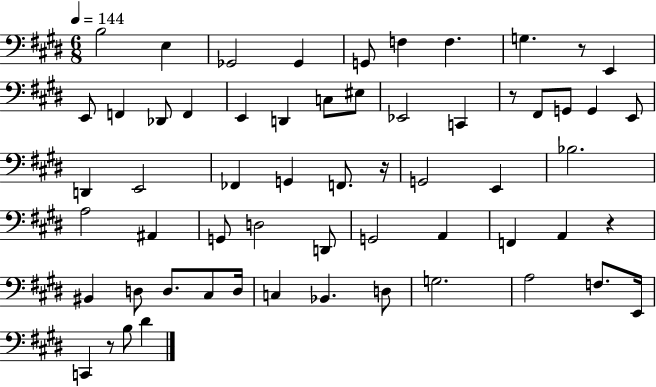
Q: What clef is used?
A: bass